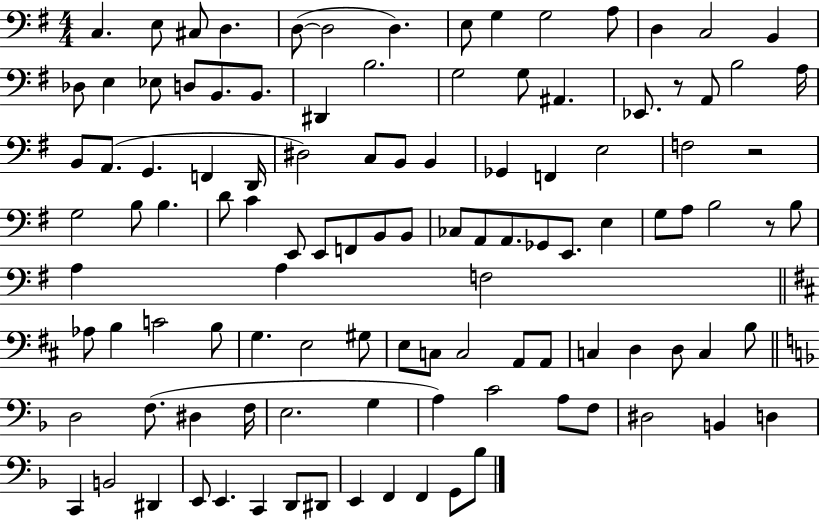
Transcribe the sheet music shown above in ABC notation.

X:1
T:
M:4/4
L:1/8
K:G clef=bass
C,3 E, ^C, D,3 | (D,- D,4 D,3) | E, G,2 G,4 A, | D,2 C,4 B,,2 |
_D, E,2 _E, =D, B,,3/2 B,,3/2 | ^D,,2 B,6 | G,4 G, ^A,,3 | _E,,3/2 z A,, B,4 A,/2 |
B,, (A,,3/2 G,,3 =F,,2 D,,/2 | ^D,4) C, B,, B,,2 | _G,,2 =F,,2 E,4 | =F,4 z4 |
G,4 B, B,3 | D C2 E,, E,, =F,, B,, B,, | _C, A,, A,,3/2 _G,, E,,3/2 E,2 | G, A, B,4 z B, |
A,2 A,2 =F,4 ||
K:D clef=bass
_A, B,2 =C4 B, | G,3 E,4 ^G, | E, =C, =C,4 A,, A,, | =C,2 D,2 D, =C,2 B, ||
K:F clef=bass
D,4 (F,3/2 ^D,2 F,/2 | E,6 G,2 | A,2) C4 A, F, | ^D,4 =B,,2 =D,2 |
C,,2 =B,,4 ^D,,2 | E,, E,,3 C,,2 D,, ^D,, | E,,2 F,,2 F,,2 G,, B, |]